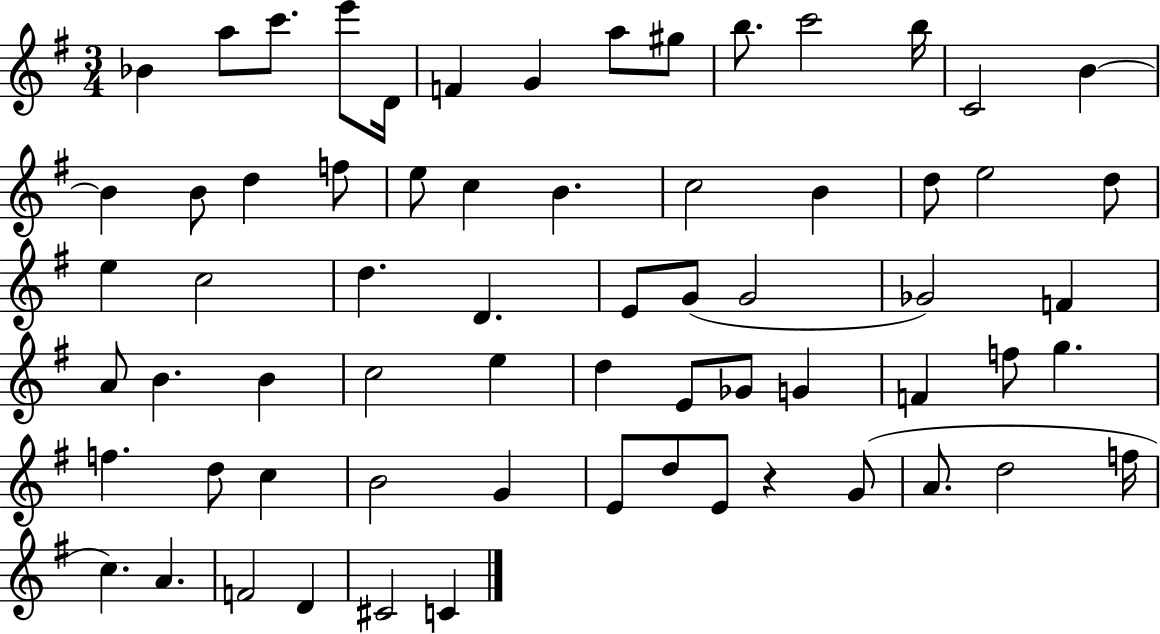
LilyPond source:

{
  \clef treble
  \numericTimeSignature
  \time 3/4
  \key g \major
  bes'4 a''8 c'''8. e'''8 d'16 | f'4 g'4 a''8 gis''8 | b''8. c'''2 b''16 | c'2 b'4~ | \break b'4 b'8 d''4 f''8 | e''8 c''4 b'4. | c''2 b'4 | d''8 e''2 d''8 | \break e''4 c''2 | d''4. d'4. | e'8 g'8( g'2 | ges'2) f'4 | \break a'8 b'4. b'4 | c''2 e''4 | d''4 e'8 ges'8 g'4 | f'4 f''8 g''4. | \break f''4. d''8 c''4 | b'2 g'4 | e'8 d''8 e'8 r4 g'8( | a'8. d''2 f''16 | \break c''4.) a'4. | f'2 d'4 | cis'2 c'4 | \bar "|."
}